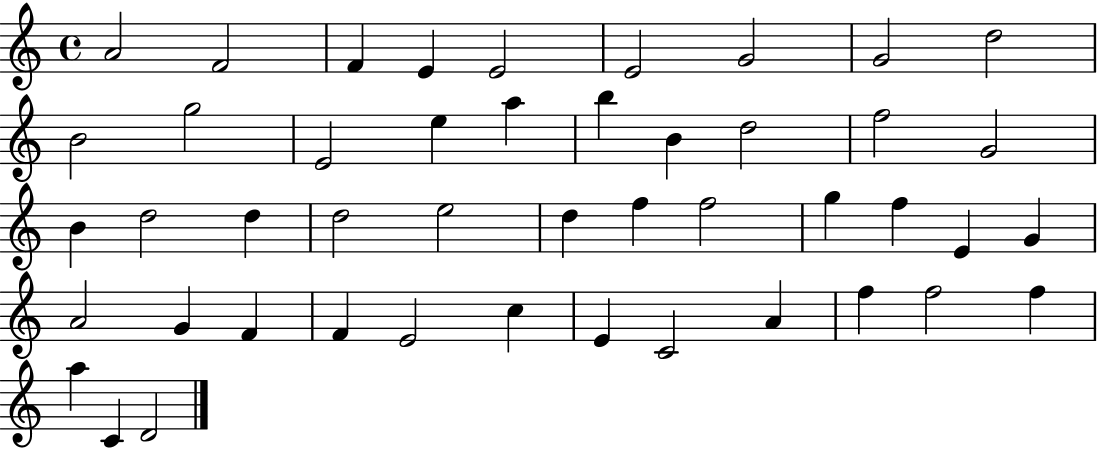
{
  \clef treble
  \time 4/4
  \defaultTimeSignature
  \key c \major
  a'2 f'2 | f'4 e'4 e'2 | e'2 g'2 | g'2 d''2 | \break b'2 g''2 | e'2 e''4 a''4 | b''4 b'4 d''2 | f''2 g'2 | \break b'4 d''2 d''4 | d''2 e''2 | d''4 f''4 f''2 | g''4 f''4 e'4 g'4 | \break a'2 g'4 f'4 | f'4 e'2 c''4 | e'4 c'2 a'4 | f''4 f''2 f''4 | \break a''4 c'4 d'2 | \bar "|."
}